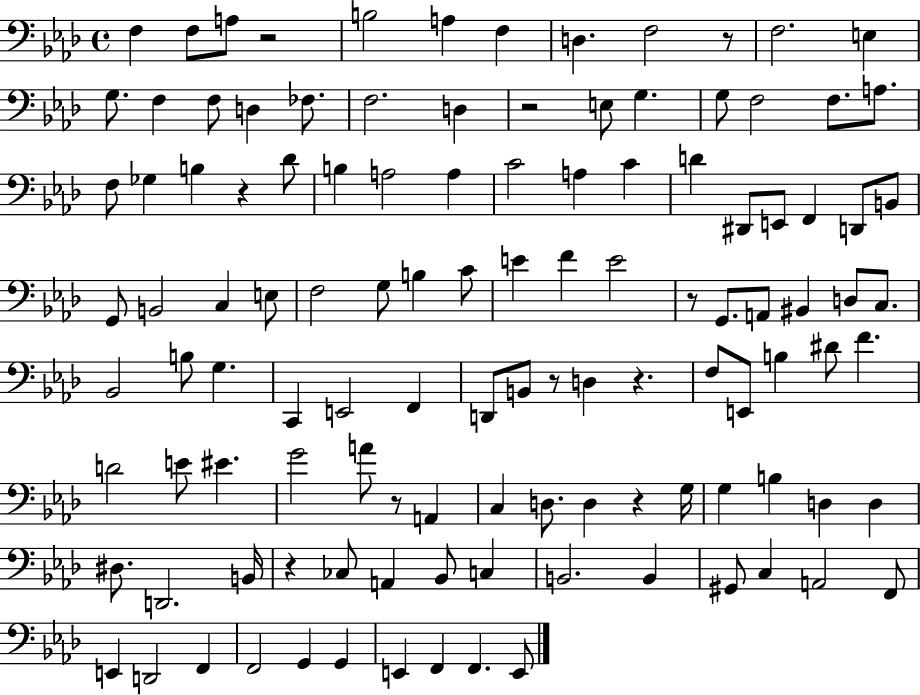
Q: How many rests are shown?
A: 10